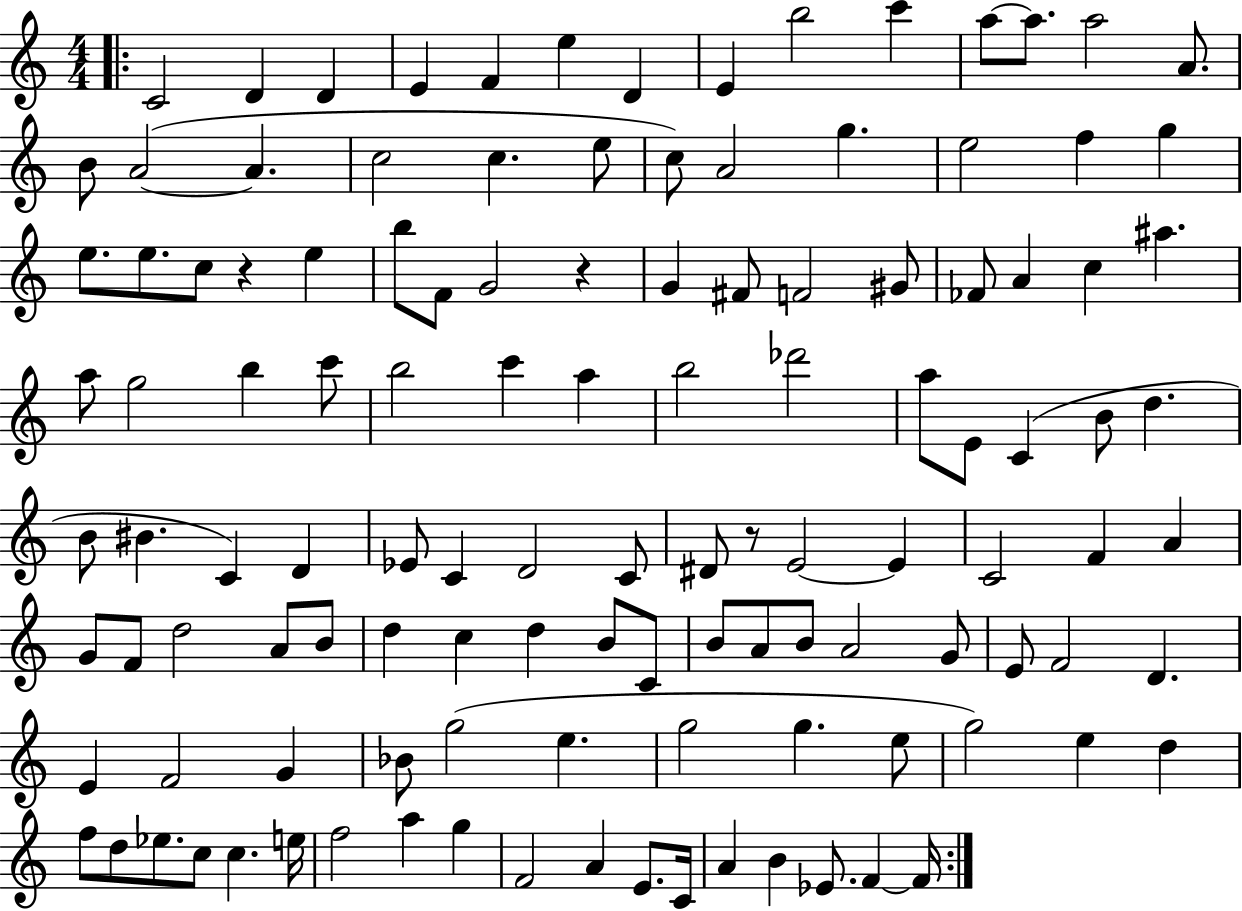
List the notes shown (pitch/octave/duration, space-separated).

C4/h D4/q D4/q E4/q F4/q E5/q D4/q E4/q B5/h C6/q A5/e A5/e. A5/h A4/e. B4/e A4/h A4/q. C5/h C5/q. E5/e C5/e A4/h G5/q. E5/h F5/q G5/q E5/e. E5/e. C5/e R/q E5/q B5/e F4/e G4/h R/q G4/q F#4/e F4/h G#4/e Fb4/e A4/q C5/q A#5/q. A5/e G5/h B5/q C6/e B5/h C6/q A5/q B5/h Db6/h A5/e E4/e C4/q B4/e D5/q. B4/e B#4/q. C4/q D4/q Eb4/e C4/q D4/h C4/e D#4/e R/e E4/h E4/q C4/h F4/q A4/q G4/e F4/e D5/h A4/e B4/e D5/q C5/q D5/q B4/e C4/e B4/e A4/e B4/e A4/h G4/e E4/e F4/h D4/q. E4/q F4/h G4/q Bb4/e G5/h E5/q. G5/h G5/q. E5/e G5/h E5/q D5/q F5/e D5/e Eb5/e. C5/e C5/q. E5/s F5/h A5/q G5/q F4/h A4/q E4/e. C4/s A4/q B4/q Eb4/e. F4/q F4/s